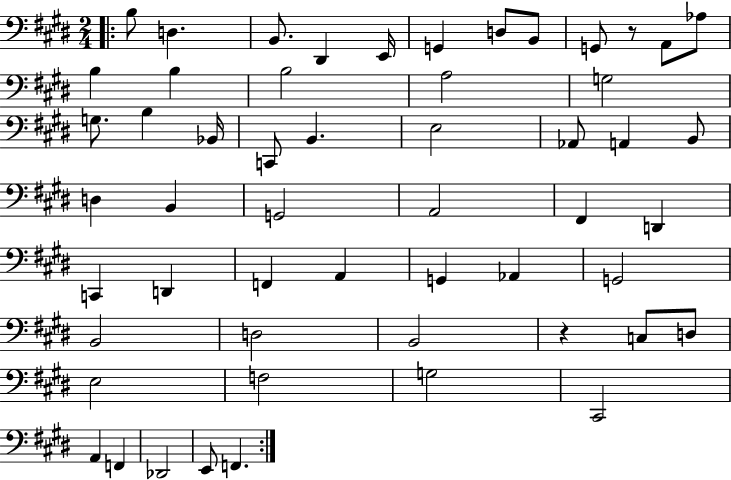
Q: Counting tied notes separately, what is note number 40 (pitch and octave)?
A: D3